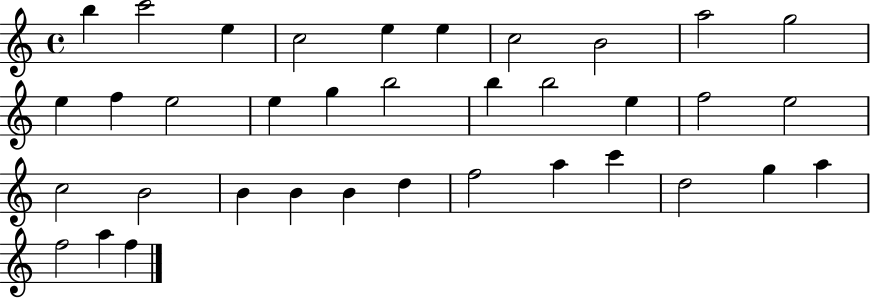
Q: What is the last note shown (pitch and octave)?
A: F5